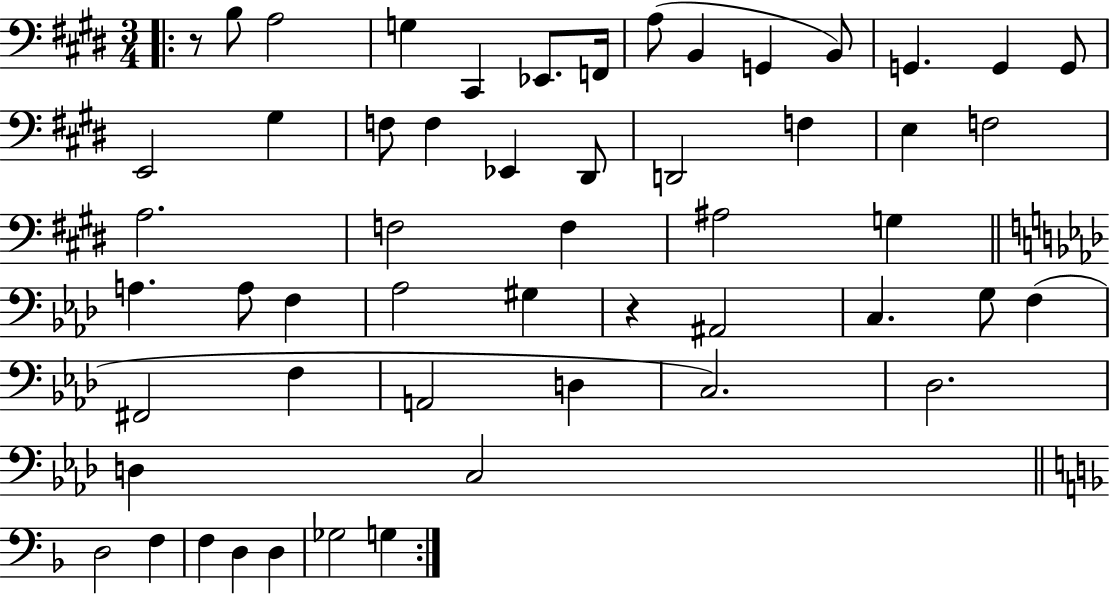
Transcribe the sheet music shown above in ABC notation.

X:1
T:
M:3/4
L:1/8
K:E clef=bass
|: z B, A,4 | =G,2 C,,2 _E,,3/2 =F,,/2 | (A, B,,2 =G,,2 B,,) | =G,,3 =G,,2 =G,, |
E,,4 G,2 | =F, =F,2 _E,,2 D,, | =D,,4 =F,2 | E,2 =F,4 |
A,6 | =F,4 =F,2 | ^A,4 =G,2 ||
K:Ab clef=bass
=A,3 =A, F,2 | A,4 ^G,2 | z2 ^A,,4 | C,3 G, (F,2 |
^F,,4 =F,2 | =A,,4 =D,2 | C,6) | D,6 |
=D,2 C,4 ||
K:Dm clef=bass
D,4 F,2 | F,2 D,2 D,2 | _G,4 =G,2 :|